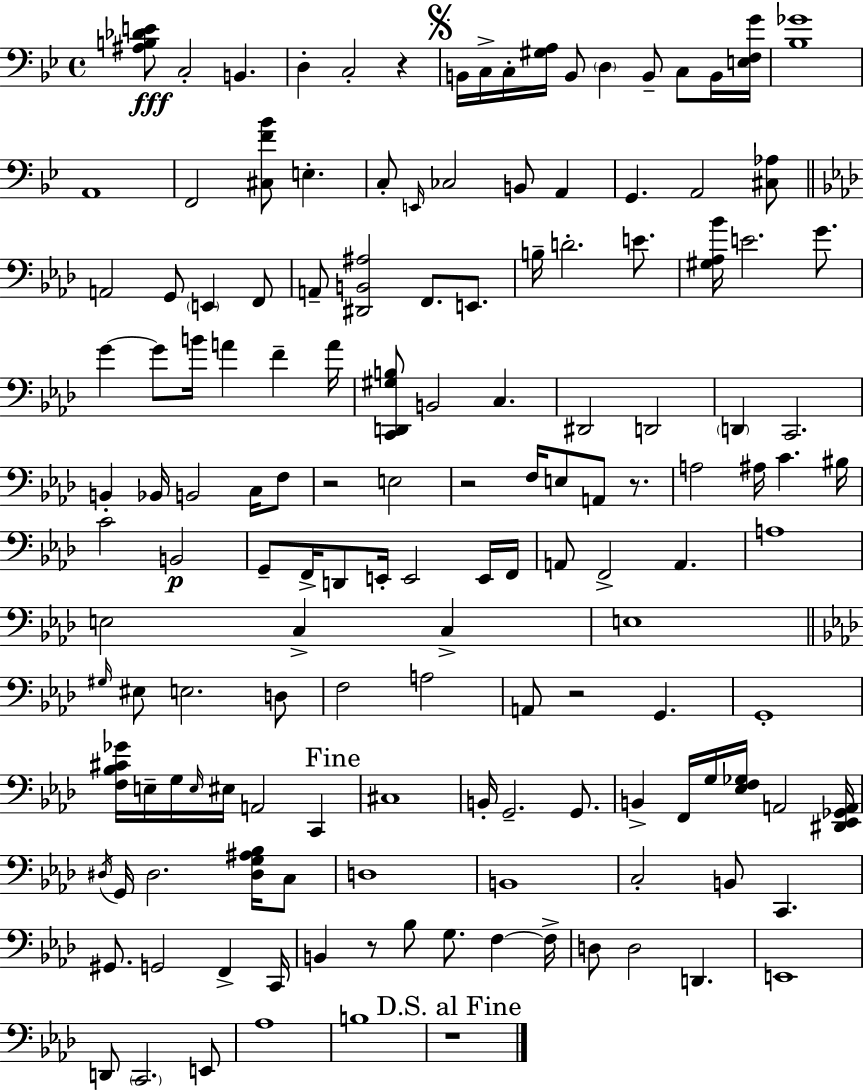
{
  \clef bass
  \time 4/4
  \defaultTimeSignature
  \key bes \major
  <ais b des' e'>8\fff c2-. b,4. | d4-. c2-. r4 | \mark \markup { \musicglyph "scripts.segno" } b,16 c16-> c16-. <gis a>16 b,8 \parenthesize d4 b,8-- c8 b,16 <e f g'>16 | <bes ges'>1 | \break a,1 | f,2 <cis f' bes'>8 e4.-. | c8-. \grace { e,16 } ces2 b,8 a,4 | g,4. a,2 <cis aes>8 | \break \bar "||" \break \key aes \major a,2 g,8 \parenthesize e,4 f,8 | a,8-- <dis, b, ais>2 f,8. e,8. | b16-- d'2.-. e'8. | <gis aes bes'>16 e'2. g'8. | \break g'4~ g'8 b'16 a'4 f'4-- a'16 | <c, d, gis b>8 b,2 c4. | dis,2 d,2 | \parenthesize d,4 c,2. | \break b,4-. bes,16 b,2 c16 f8 | r2 e2 | r2 f16 e8 a,8 r8. | a2 ais16 c'4. bis16 | \break c'2 b,2\p | g,8-- f,16-> d,8 e,16-. e,2 e,16 f,16 | a,8 f,2-> a,4. | a1 | \break e2 c4-> c4-> | e1 | \bar "||" \break \key f \minor \grace { gis16 } eis8 e2. d8 | f2 a2 | a,8 r2 g,4. | g,1-. | \break <f bes cis' ges'>16 e16-- g16 \grace { e16 } eis16 a,2 c,4 | \once \override Score.RehearsalMark.break-visibility = #begin-of-line-invisible \once \override Score.RehearsalMark.self-alignment-X = #RIGHT \mark "Fine" cis1 | b,16-. g,2.-- g,8. | b,4-> f,16 g16 <ees f ges>16 a,2 <dis, ees, ges, a,>16 | \break \acciaccatura { dis16 } g,16 dis2. <dis g ais bes>16 c8 | d1 | b,1 | c2-. b,8 c,4. | \break gis,8. g,2 f,4-> c,16 | b,4 r8 bes8 g8. f4~ f16-> | d8 d2 d,4. | e,1 | \break d,8 \parenthesize c,2. e,8 | aes1 | b1 | r1 | \break \once \override Score.RehearsalMark.break-visibility = #begin-of-line-invisible \once \override Score.RehearsalMark.self-alignment-X = #RIGHT \mark "D.S. al Fine" \bar "|."
}